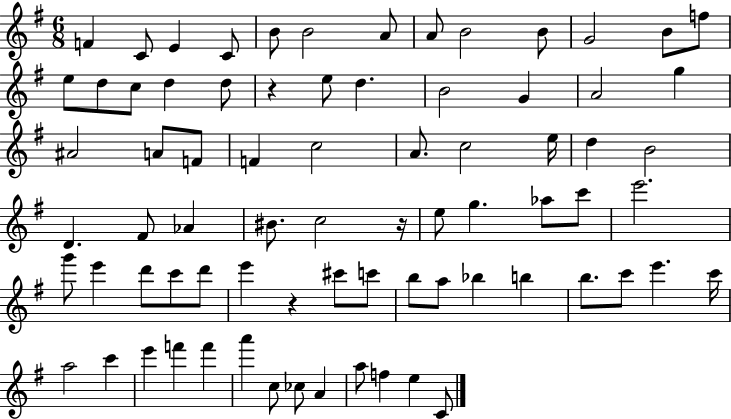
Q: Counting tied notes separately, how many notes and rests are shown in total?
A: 76